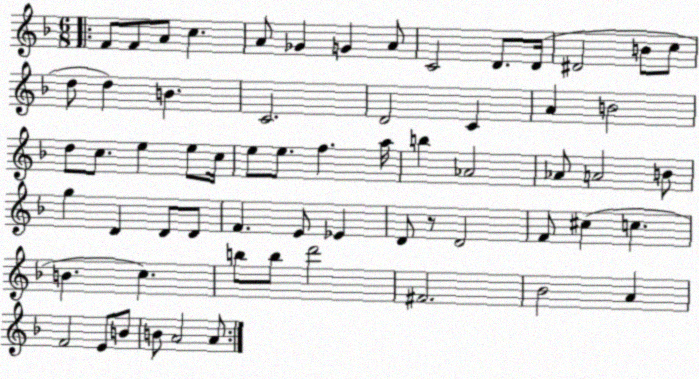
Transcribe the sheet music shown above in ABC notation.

X:1
T:
M:6/8
L:1/8
K:F
|: F F A c3 | A _G2 =G2 A | C4 D3/2 (D/2 | ^D4 =B c |
d d2) =B3 | C6 | D4 C2 | A2 =B4 |
d c3/2 e2 e c/2 | e e3/2 f3 a/2 | =b2 _A4 | _A =A4 =B |
g2 D2 D D | F3 E _E2 | D z D4 | F (^c2 =c3 |
=B3 c3) | =b =b d'4 | ^F6 | B4 A2 |
F4 E =B | =B A4 A :|